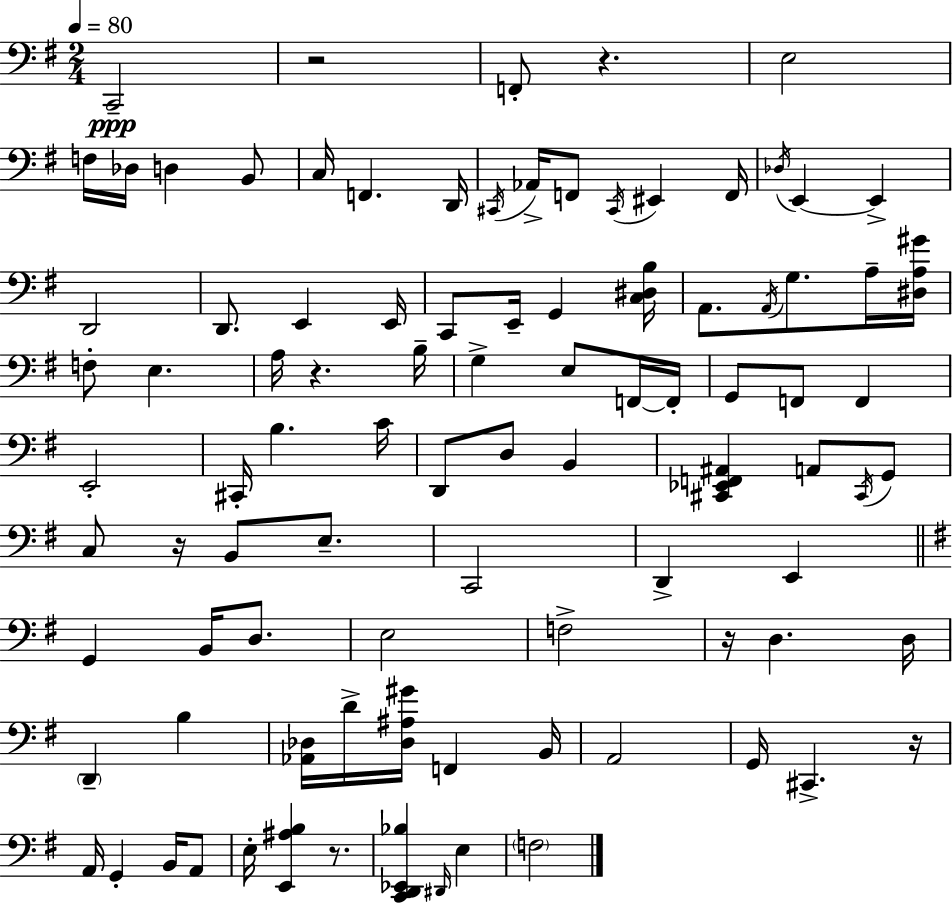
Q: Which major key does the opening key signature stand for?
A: G major